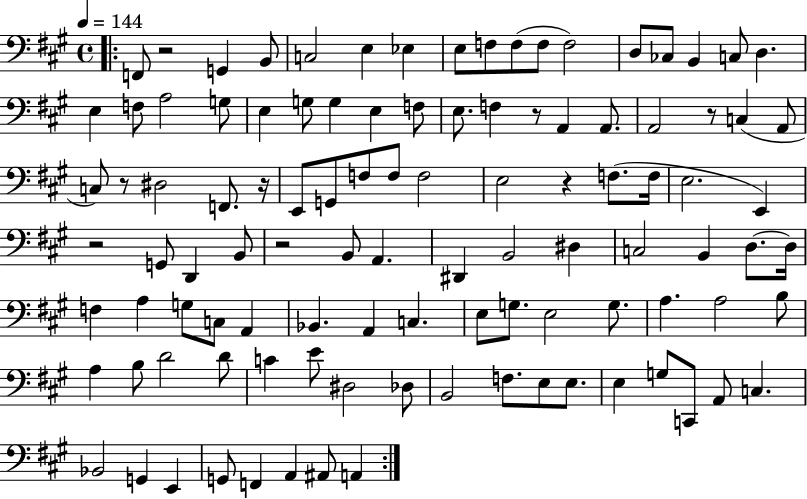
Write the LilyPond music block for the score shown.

{
  \clef bass
  \time 4/4
  \defaultTimeSignature
  \key a \major
  \tempo 4 = 144
  \repeat volta 2 { \bar ".|:" f,8 r2 g,4 b,8 | c2 e4 ees4 | e8 f8 f8( f8 f2) | d8 ces8 b,4 c8 d4. | \break e4 f8 a2 g8 | e4 g8 g4 e4 f8 | e8. f4 r8 a,4 a,8. | a,2 r8 c4( a,8 | \break c8) r8 dis2 f,8. r16 | e,8 g,8 f8 f8 f2 | e2 r4 f8.( f16 | e2. e,4) | \break r2 g,8 d,4 b,8 | r2 b,8 a,4. | dis,4 b,2 dis4 | c2 b,4 d8.~ d16 | \break f4 a4 g8 c8 a,4 | bes,4. a,4 c4. | e8 g8. e2 g8. | a4. a2 b8 | \break a4 b8 d'2 d'8 | c'4 e'8 dis2 des8 | b,2 f8. e8 e8. | e4 g8 c,8 a,8 c4. | \break bes,2 g,4 e,4 | g,8 f,4 a,4 ais,8 a,4 | }
}